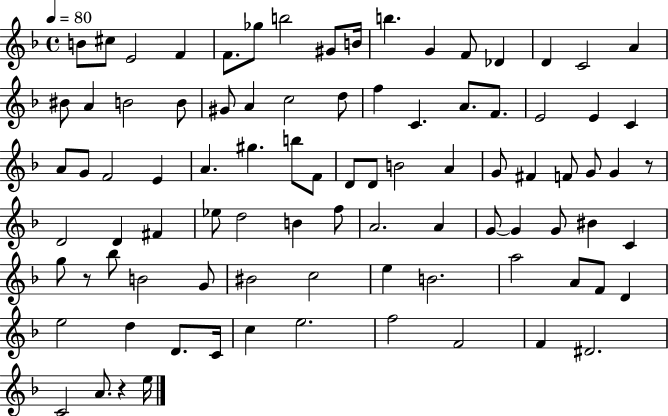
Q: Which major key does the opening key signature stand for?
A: F major